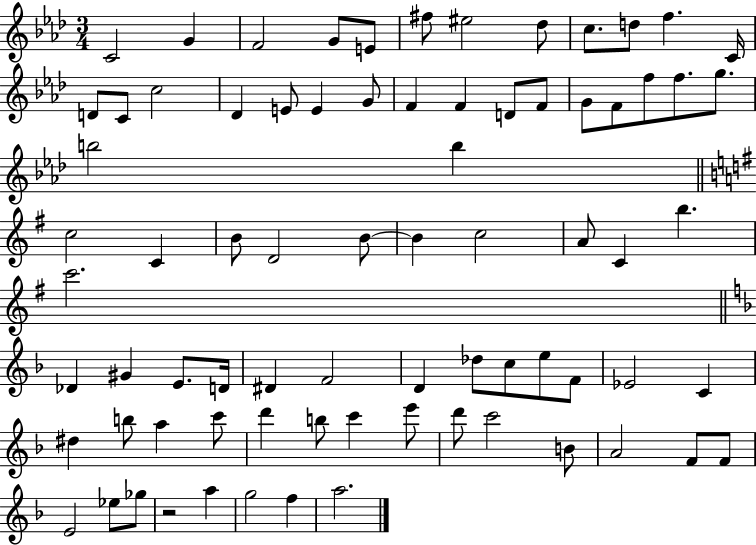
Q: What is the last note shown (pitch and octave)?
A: A5